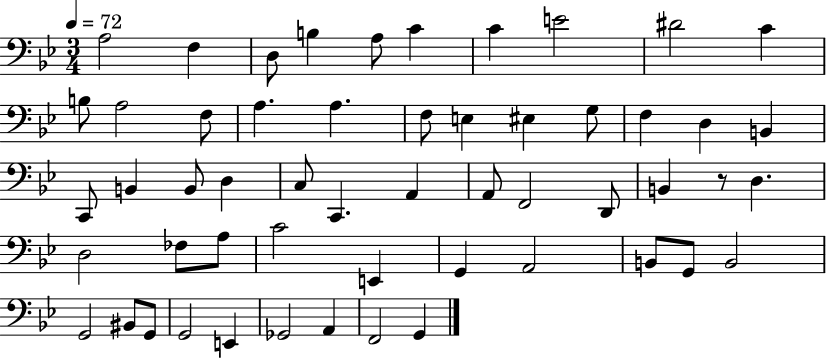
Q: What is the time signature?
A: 3/4